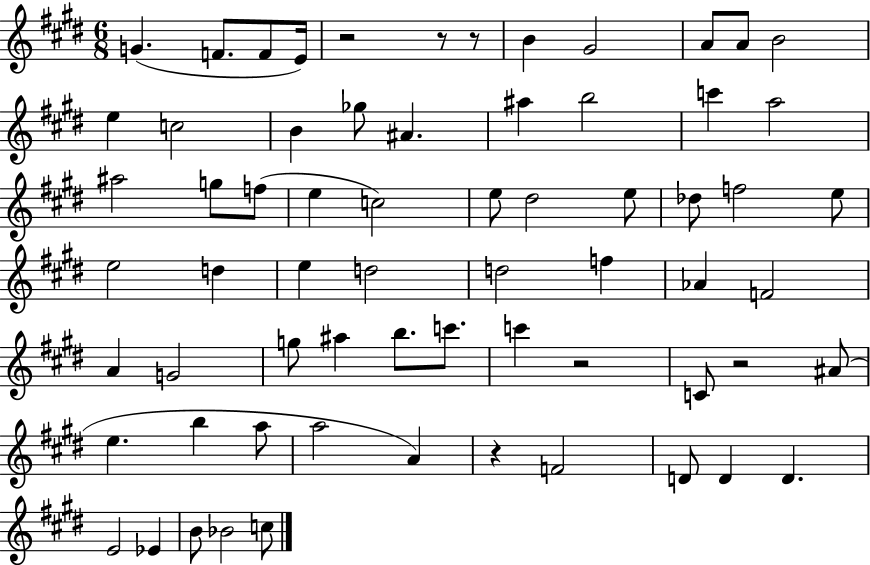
G4/q. F4/e. F4/e E4/s R/h R/e R/e B4/q G#4/h A4/e A4/e B4/h E5/q C5/h B4/q Gb5/e A#4/q. A#5/q B5/h C6/q A5/h A#5/h G5/e F5/e E5/q C5/h E5/e D#5/h E5/e Db5/e F5/h E5/e E5/h D5/q E5/q D5/h D5/h F5/q Ab4/q F4/h A4/q G4/h G5/e A#5/q B5/e. C6/e. C6/q R/h C4/e R/h A#4/e E5/q. B5/q A5/e A5/h A4/q R/q F4/h D4/e D4/q D4/q. E4/h Eb4/q B4/e Bb4/h C5/e